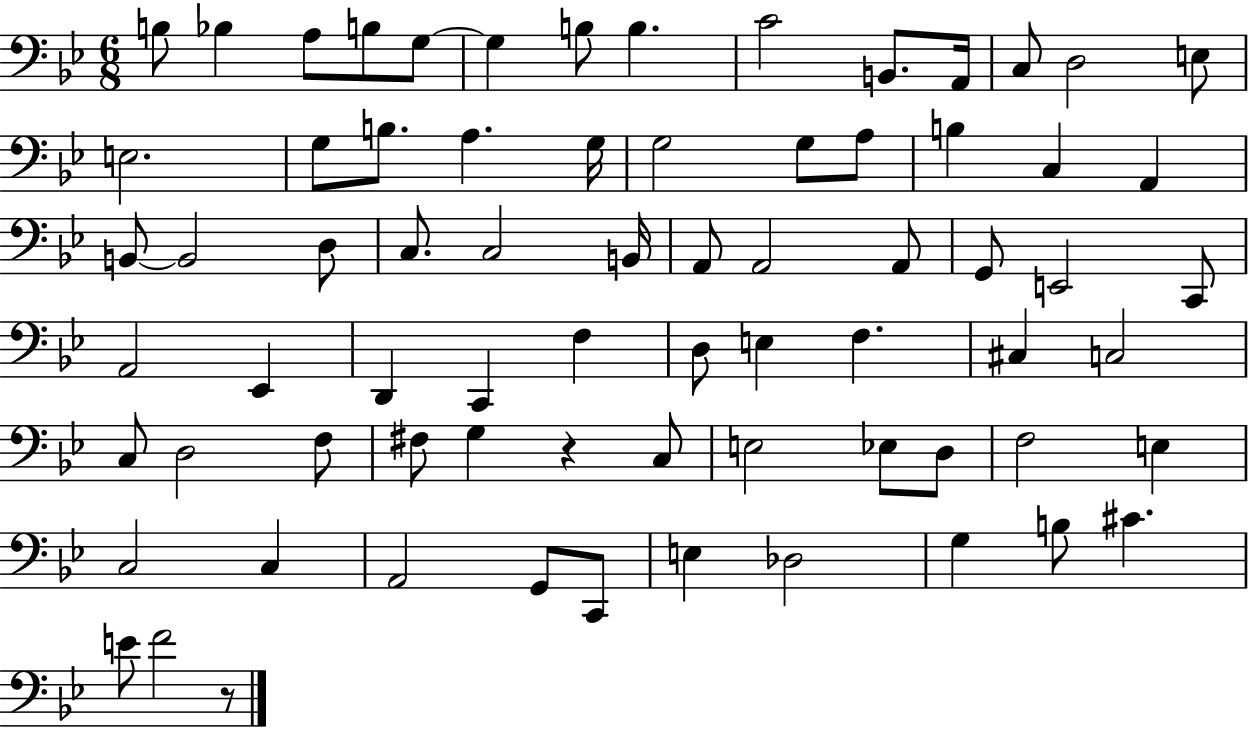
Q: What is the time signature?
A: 6/8